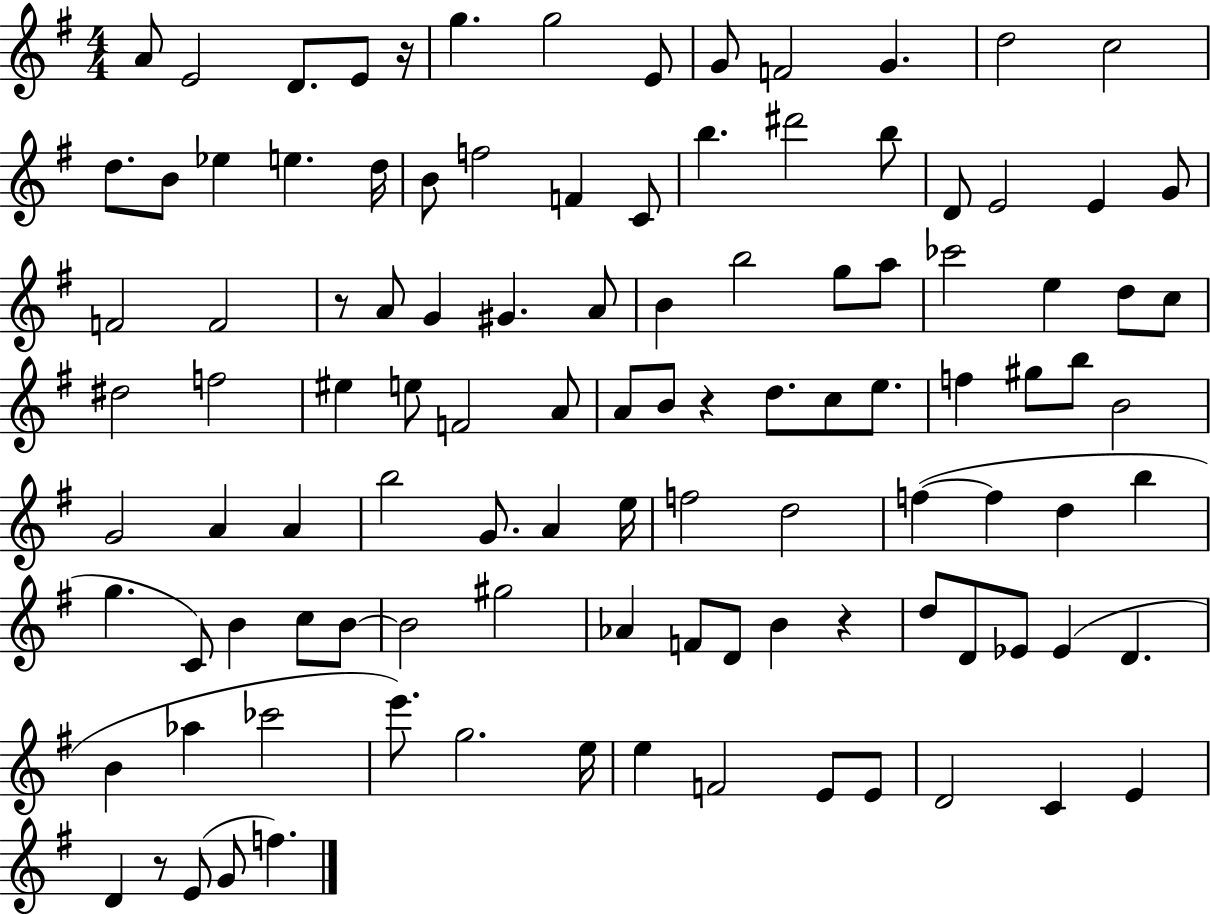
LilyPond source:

{
  \clef treble
  \numericTimeSignature
  \time 4/4
  \key g \major
  a'8 e'2 d'8. e'8 r16 | g''4. g''2 e'8 | g'8 f'2 g'4. | d''2 c''2 | \break d''8. b'8 ees''4 e''4. d''16 | b'8 f''2 f'4 c'8 | b''4. dis'''2 b''8 | d'8 e'2 e'4 g'8 | \break f'2 f'2 | r8 a'8 g'4 gis'4. a'8 | b'4 b''2 g''8 a''8 | ces'''2 e''4 d''8 c''8 | \break dis''2 f''2 | eis''4 e''8 f'2 a'8 | a'8 b'8 r4 d''8. c''8 e''8. | f''4 gis''8 b''8 b'2 | \break g'2 a'4 a'4 | b''2 g'8. a'4 e''16 | f''2 d''2 | f''4~( f''4 d''4 b''4 | \break g''4. c'8) b'4 c''8 b'8~ | b'2 gis''2 | aes'4 f'8 d'8 b'4 r4 | d''8 d'8 ees'8 ees'4( d'4. | \break b'4 aes''4 ces'''2 | e'''8.) g''2. e''16 | e''4 f'2 e'8 e'8 | d'2 c'4 e'4 | \break d'4 r8 e'8( g'8 f''4.) | \bar "|."
}